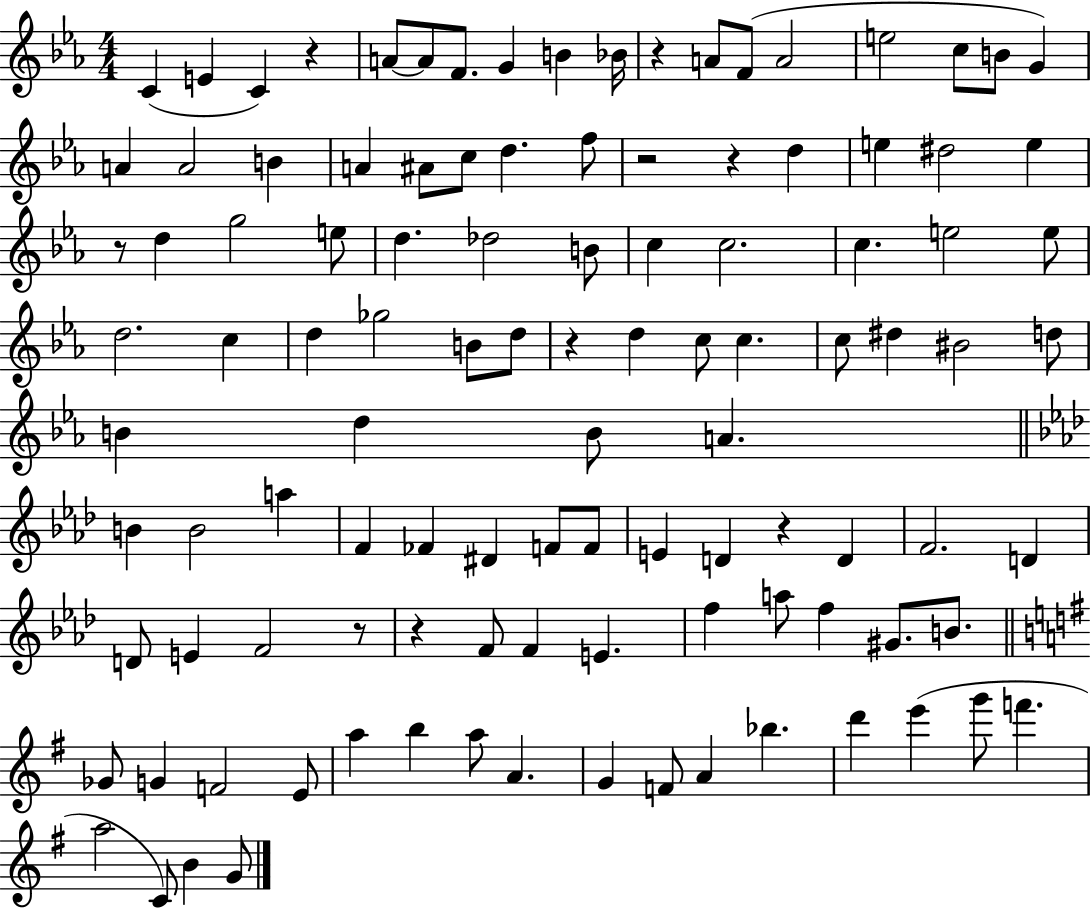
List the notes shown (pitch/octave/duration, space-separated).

C4/q E4/q C4/q R/q A4/e A4/e F4/e. G4/q B4/q Bb4/s R/q A4/e F4/e A4/h E5/h C5/e B4/e G4/q A4/q A4/h B4/q A4/q A#4/e C5/e D5/q. F5/e R/h R/q D5/q E5/q D#5/h E5/q R/e D5/q G5/h E5/e D5/q. Db5/h B4/e C5/q C5/h. C5/q. E5/h E5/e D5/h. C5/q D5/q Gb5/h B4/e D5/e R/q D5/q C5/e C5/q. C5/e D#5/q B#4/h D5/e B4/q D5/q B4/e A4/q. B4/q B4/h A5/q F4/q Fb4/q D#4/q F4/e F4/e E4/q D4/q R/q D4/q F4/h. D4/q D4/e E4/q F4/h R/e R/q F4/e F4/q E4/q. F5/q A5/e F5/q G#4/e. B4/e. Gb4/e G4/q F4/h E4/e A5/q B5/q A5/e A4/q. G4/q F4/e A4/q Bb5/q. D6/q E6/q G6/e F6/q. A5/h C4/e B4/q G4/e